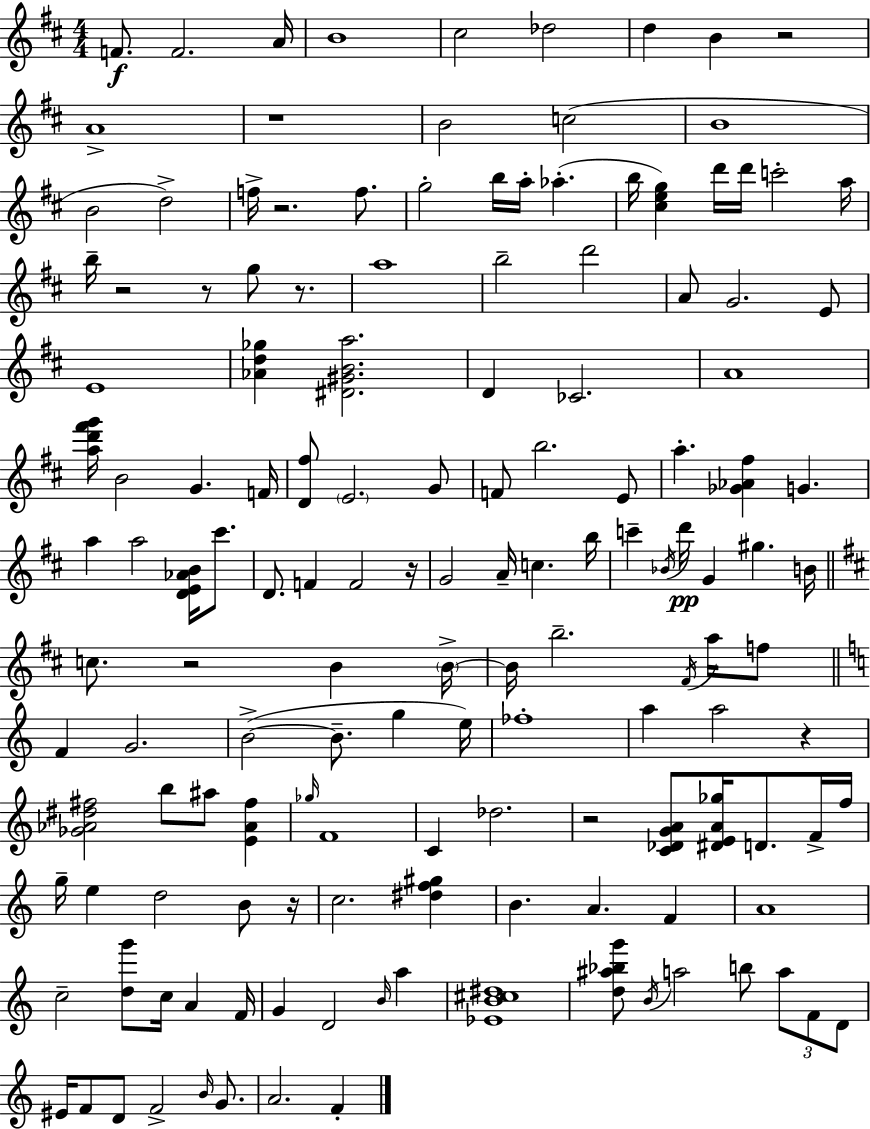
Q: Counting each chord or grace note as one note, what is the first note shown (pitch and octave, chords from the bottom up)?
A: F4